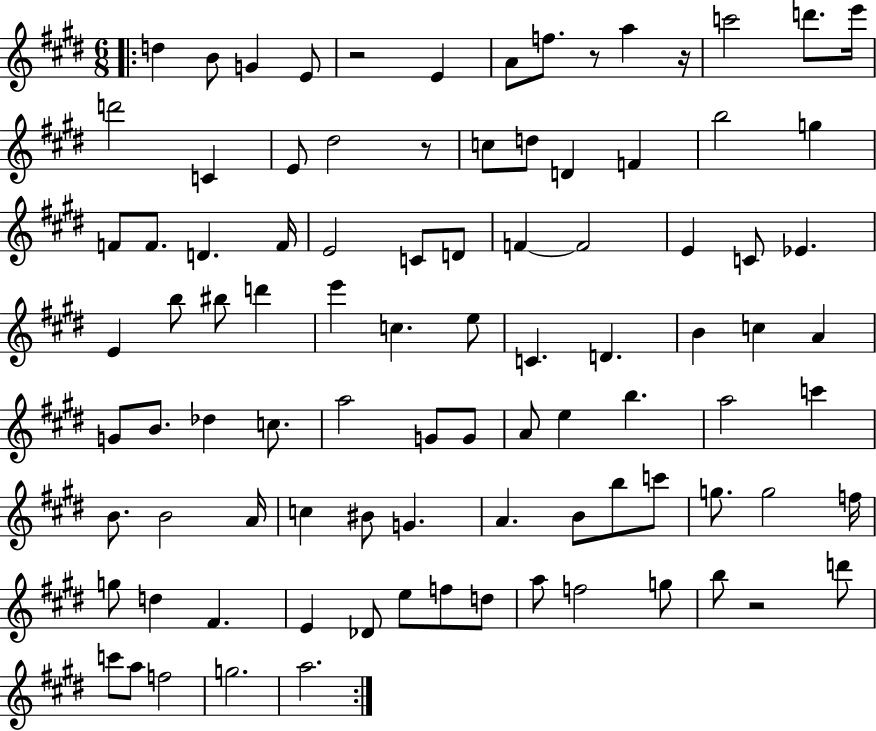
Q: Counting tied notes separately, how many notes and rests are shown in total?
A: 93